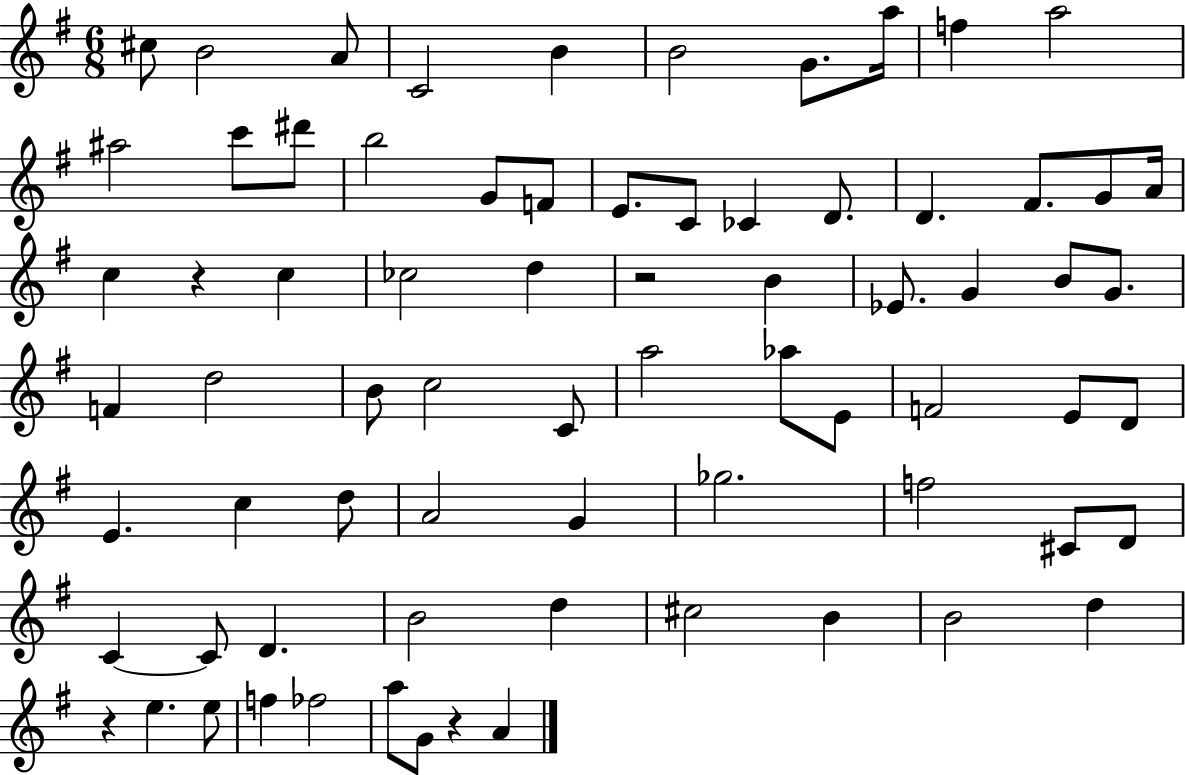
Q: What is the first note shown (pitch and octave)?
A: C#5